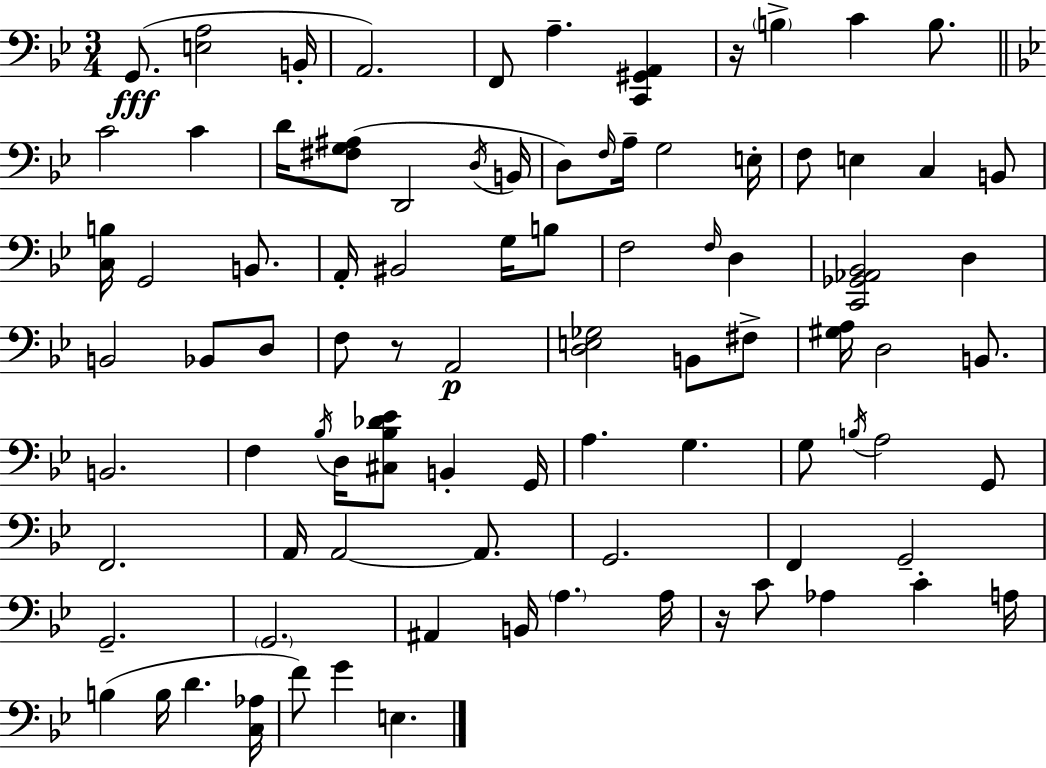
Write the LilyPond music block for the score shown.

{
  \clef bass
  \numericTimeSignature
  \time 3/4
  \key g \minor
  g,8.(\fff <e a>2 b,16-. | a,2.) | f,8 a4.-- <c, gis, a,>4 | r16 \parenthesize b4-> c'4 b8. | \break \bar "||" \break \key g \minor c'2 c'4 | d'16 <fis g ais>8( d,2 \acciaccatura { d16 } b,16 | d8) \grace { f16 } a16-- g2 e16-. | f8 e4 c4 b,8 | \break <c b>16 g,2 b,8. | a,16-. bis,2 g16 b8 | f2 \grace { f16 } d4 | <c, ges, aes, bes,>2 d4 | \break b,2 bes,8 d8 | f8 r8 a,2\p | <d e ges>2 b,8 fis8-> | <gis a>16 d2 b,8. | \break b,2. | f4 \acciaccatura { bes16 } d16 <cis bes des' ees'>8 b,4-. g,16 | a4. g4. | g8 \acciaccatura { b16 } a2 g,8 | \break f,2. | a,16 a,2~ a,8. | g,2. | f,4 g,2-- | \break g,2.-- | \parenthesize g,2. | ais,4 b,16 \parenthesize a4. a16 | r16 c'8 aes4 c'4-. a16 | \break b4( b16 d'4. <c aes>16 | f'8) g'4 e4. | \bar "|."
}